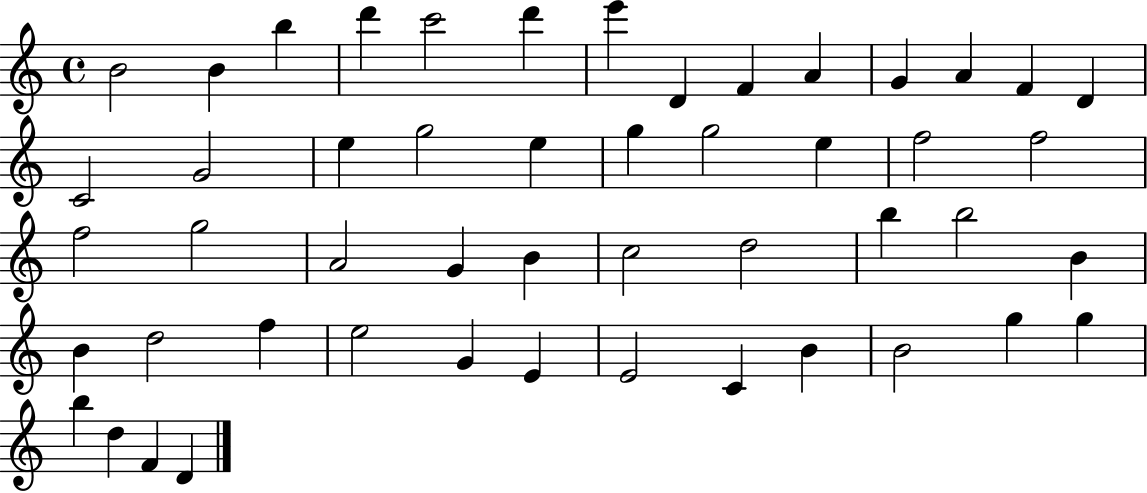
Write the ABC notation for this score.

X:1
T:
M:C
L:1/8
K:C
B4 B2 b2 | d'2 c'4 d'2 | e'2 D2 F2 A2 | G2 A2 F2 D2 |
C4 G4 | e2 g4 e2 | g2 g4 e2 | f4 f4 |
f4 g4 | A4 G2 B2 | c4 d4 | b2 b4 B2 |
B2 d4 f2 | e4 G2 E2 | E4 C2 B2 | B4 g2 g2 |
b2 d2 F2 D2 |]